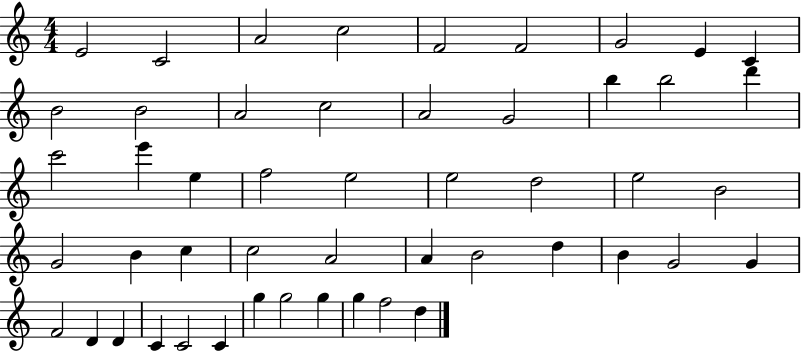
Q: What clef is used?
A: treble